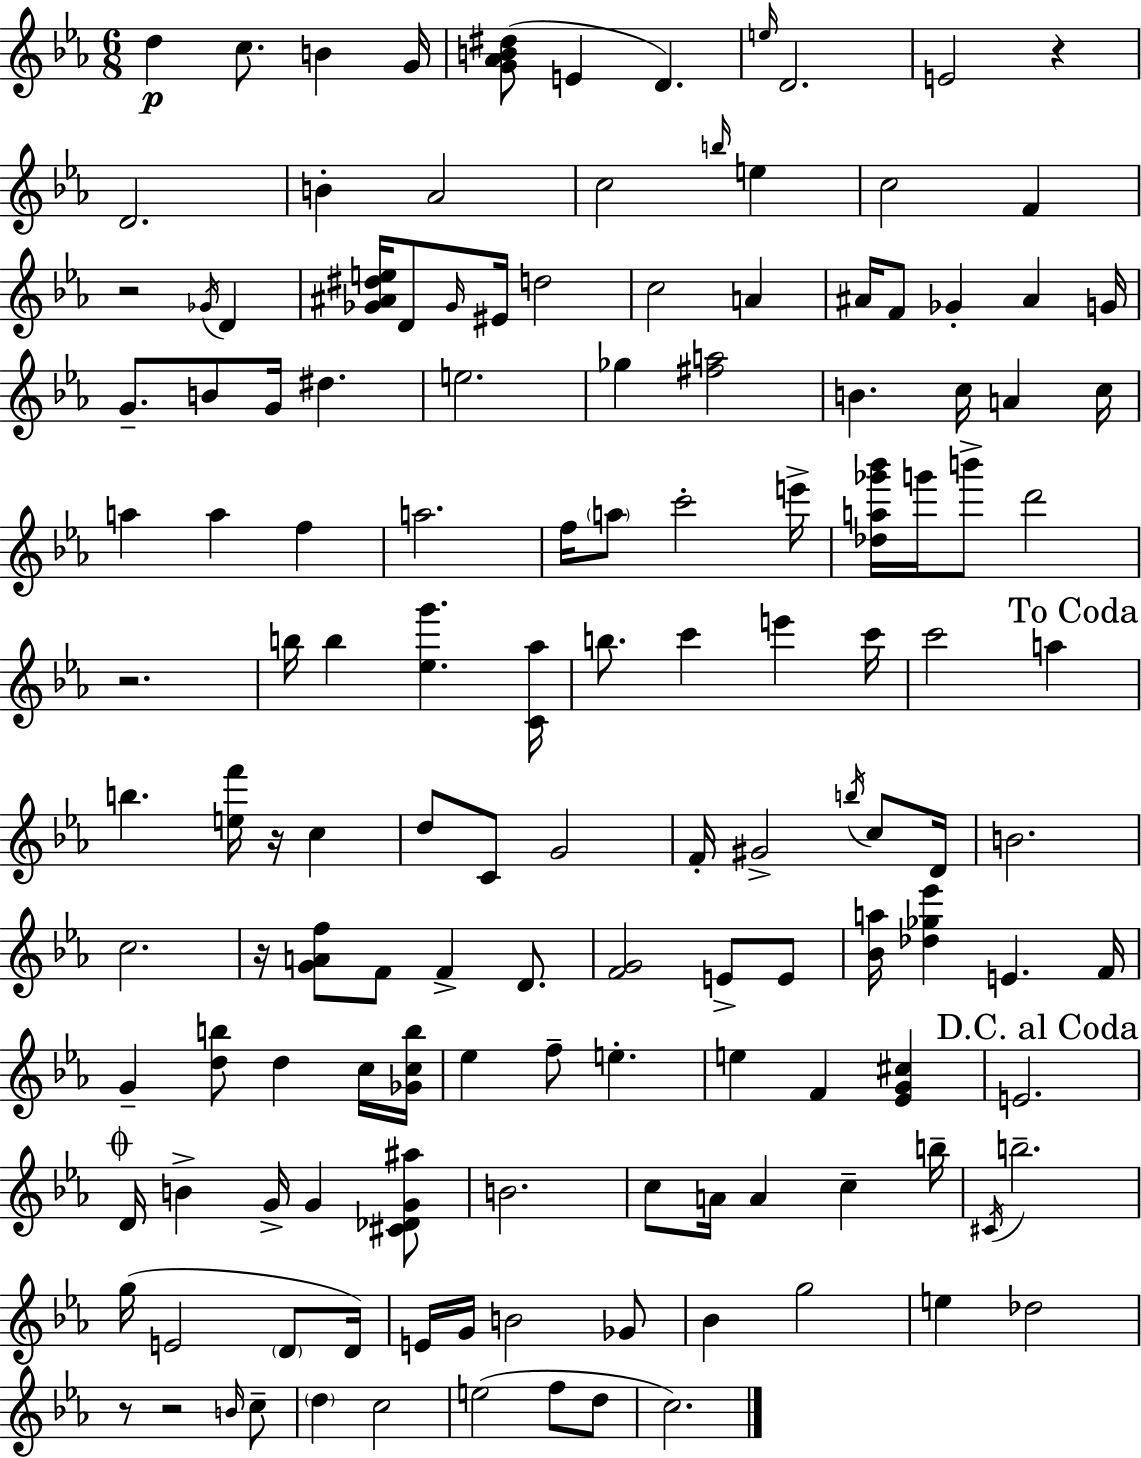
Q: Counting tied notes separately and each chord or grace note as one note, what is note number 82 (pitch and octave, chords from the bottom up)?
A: D4